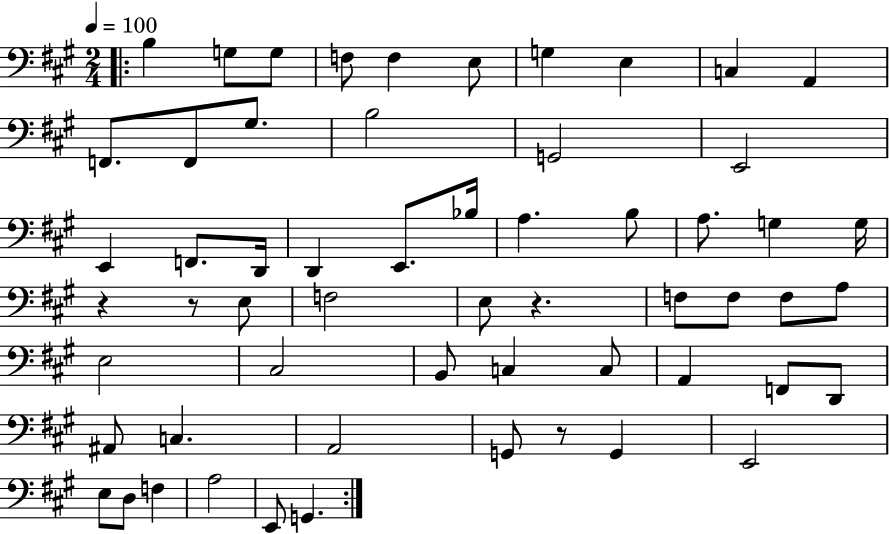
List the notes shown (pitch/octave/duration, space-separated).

B3/q G3/e G3/e F3/e F3/q E3/e G3/q E3/q C3/q A2/q F2/e. F2/e G#3/e. B3/h G2/h E2/h E2/q F2/e. D2/s D2/q E2/e. Bb3/s A3/q. B3/e A3/e. G3/q G3/s R/q R/e E3/e F3/h E3/e R/q. F3/e F3/e F3/e A3/e E3/h C#3/h B2/e C3/q C3/e A2/q F2/e D2/e A#2/e C3/q. A2/h G2/e R/e G2/q E2/h E3/e D3/e F3/q A3/h E2/e G2/q.